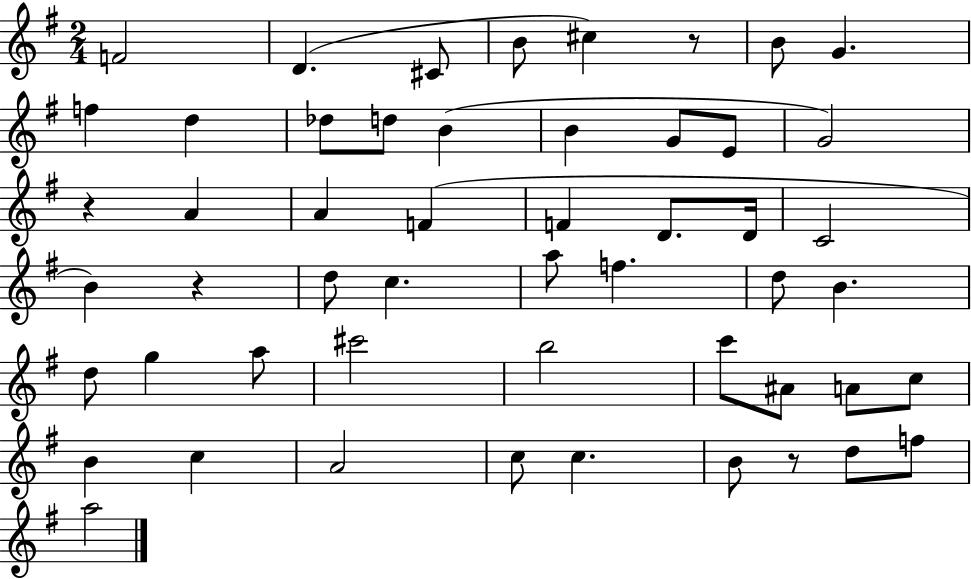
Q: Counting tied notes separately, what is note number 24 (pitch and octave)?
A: B4